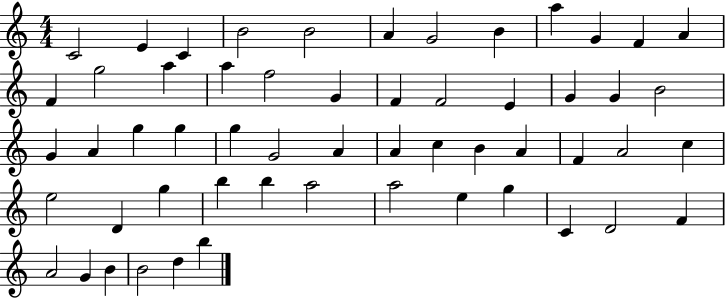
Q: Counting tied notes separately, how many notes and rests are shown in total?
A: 56